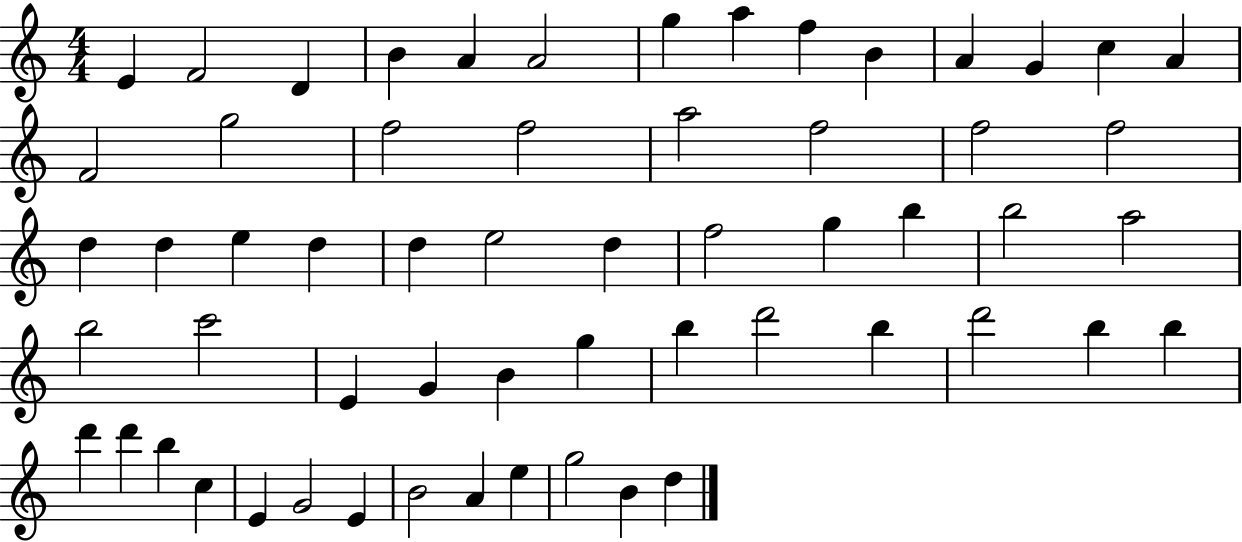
{
  \clef treble
  \numericTimeSignature
  \time 4/4
  \key c \major
  e'4 f'2 d'4 | b'4 a'4 a'2 | g''4 a''4 f''4 b'4 | a'4 g'4 c''4 a'4 | \break f'2 g''2 | f''2 f''2 | a''2 f''2 | f''2 f''2 | \break d''4 d''4 e''4 d''4 | d''4 e''2 d''4 | f''2 g''4 b''4 | b''2 a''2 | \break b''2 c'''2 | e'4 g'4 b'4 g''4 | b''4 d'''2 b''4 | d'''2 b''4 b''4 | \break d'''4 d'''4 b''4 c''4 | e'4 g'2 e'4 | b'2 a'4 e''4 | g''2 b'4 d''4 | \break \bar "|."
}